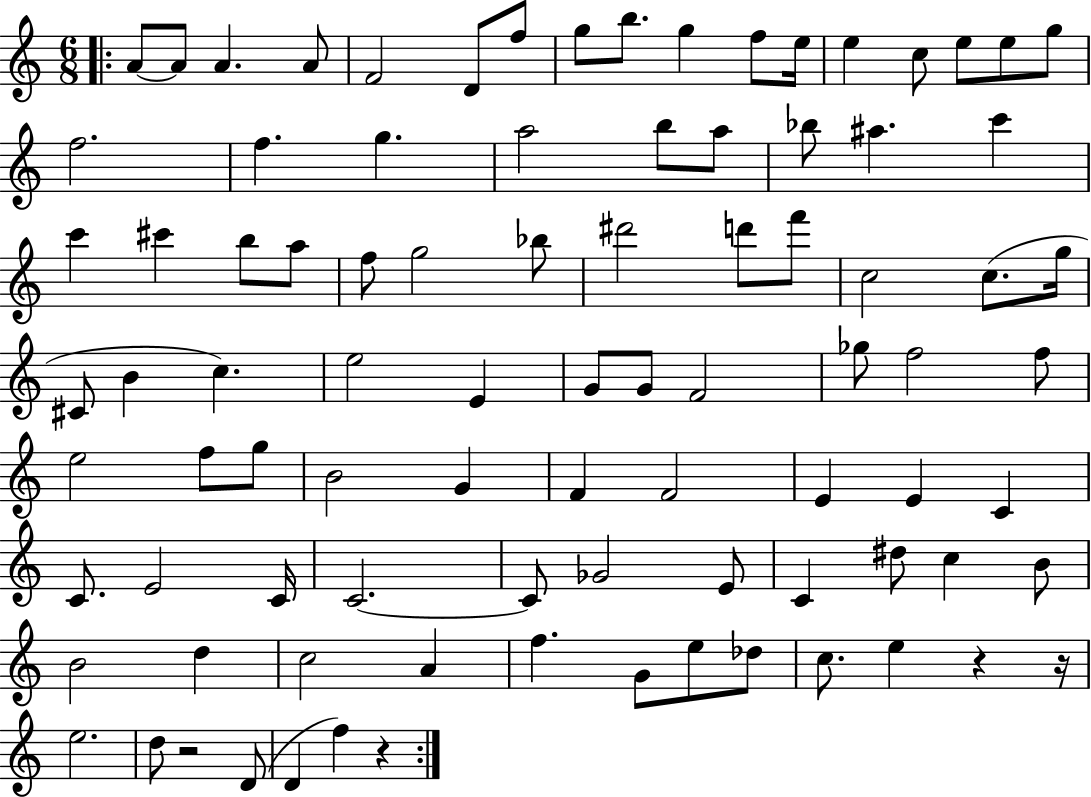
{
  \clef treble
  \numericTimeSignature
  \time 6/8
  \key c \major
  \repeat volta 2 { \bar ".|:" a'8~ a'8 a'4. a'8 | f'2 d'8 f''8 | g''8 b''8. g''4 f''8 e''16 | e''4 c''8 e''8 e''8 g''8 | \break f''2. | f''4. g''4. | a''2 b''8 a''8 | bes''8 ais''4. c'''4 | \break c'''4 cis'''4 b''8 a''8 | f''8 g''2 bes''8 | dis'''2 d'''8 f'''8 | c''2 c''8.( g''16 | \break cis'8 b'4 c''4.) | e''2 e'4 | g'8 g'8 f'2 | ges''8 f''2 f''8 | \break e''2 f''8 g''8 | b'2 g'4 | f'4 f'2 | e'4 e'4 c'4 | \break c'8. e'2 c'16 | c'2.~ | c'8 ges'2 e'8 | c'4 dis''8 c''4 b'8 | \break b'2 d''4 | c''2 a'4 | f''4. g'8 e''8 des''8 | c''8. e''4 r4 r16 | \break e''2. | d''8 r2 d'8( | d'4 f''4) r4 | }
}